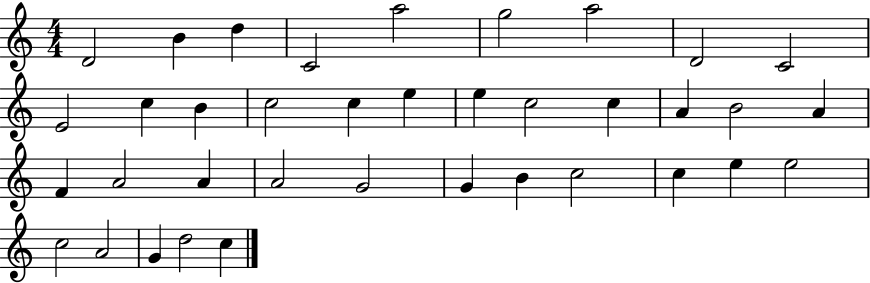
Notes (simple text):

D4/h B4/q D5/q C4/h A5/h G5/h A5/h D4/h C4/h E4/h C5/q B4/q C5/h C5/q E5/q E5/q C5/h C5/q A4/q B4/h A4/q F4/q A4/h A4/q A4/h G4/h G4/q B4/q C5/h C5/q E5/q E5/h C5/h A4/h G4/q D5/h C5/q